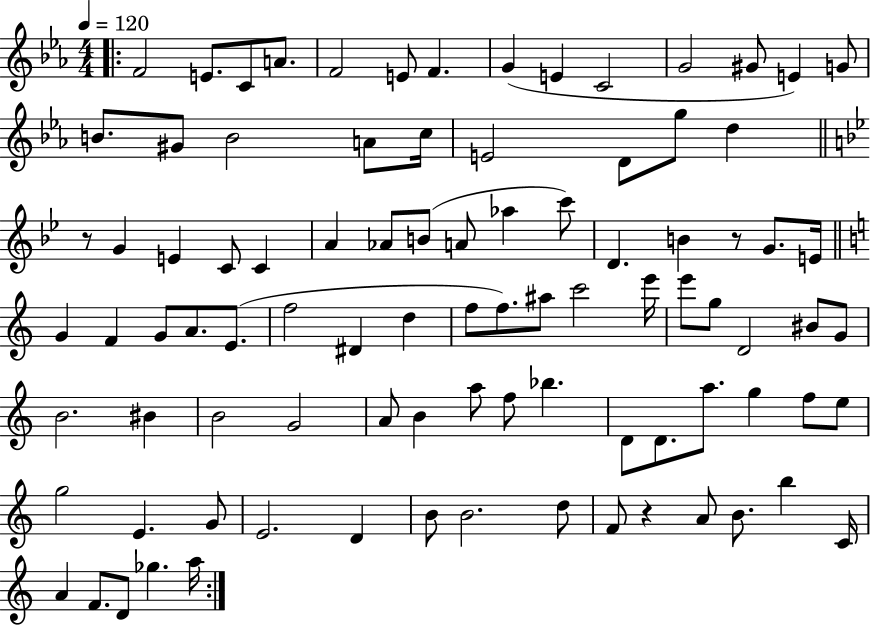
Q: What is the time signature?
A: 4/4